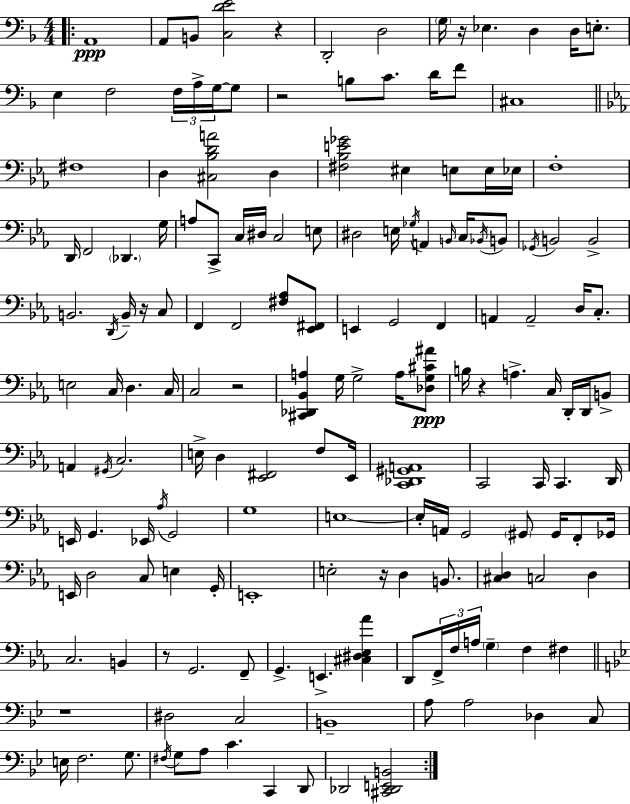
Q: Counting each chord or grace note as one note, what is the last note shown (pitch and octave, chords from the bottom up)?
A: [C#2,Db2,E2,B2]